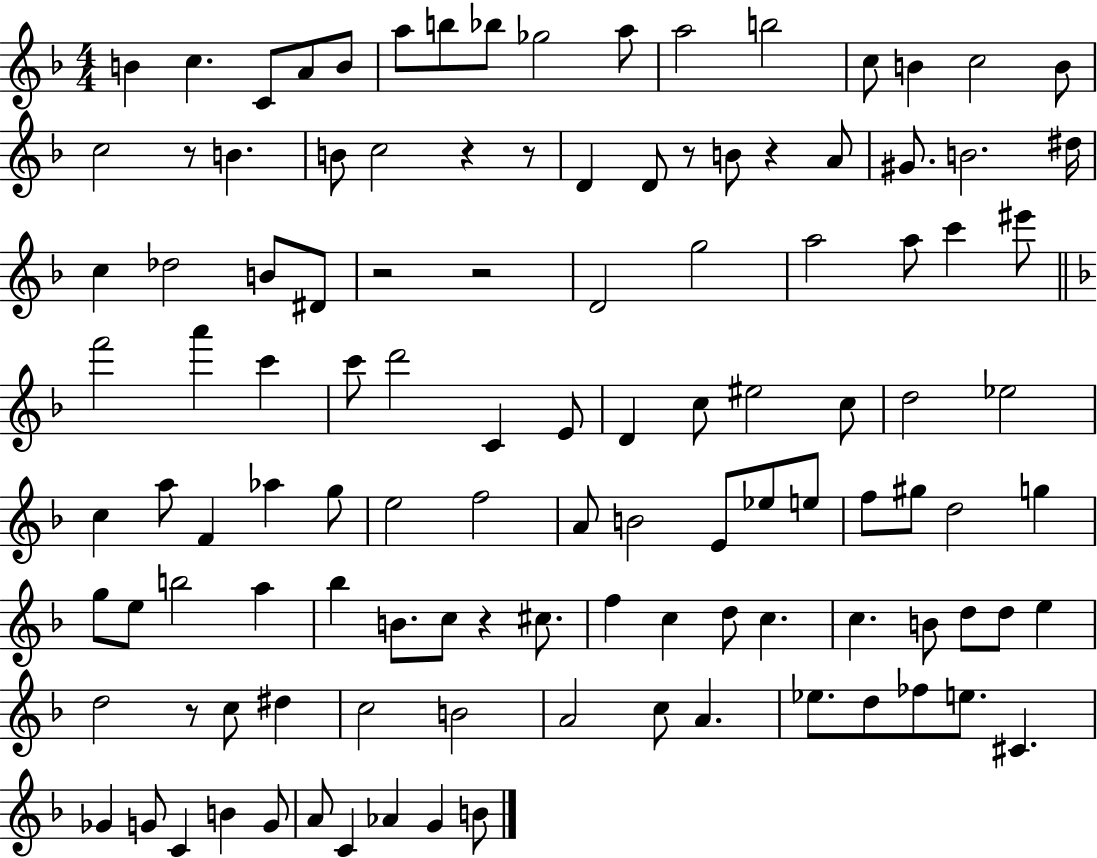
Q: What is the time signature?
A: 4/4